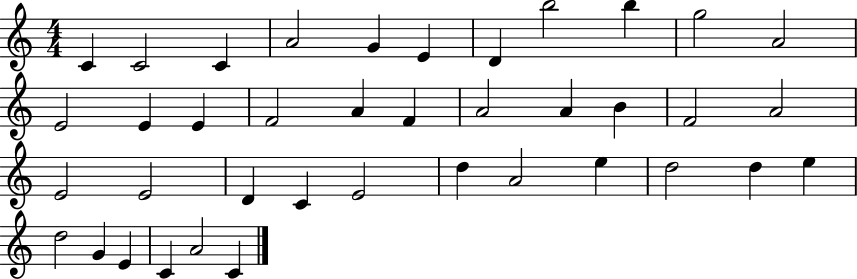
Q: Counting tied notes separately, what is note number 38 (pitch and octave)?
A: A4